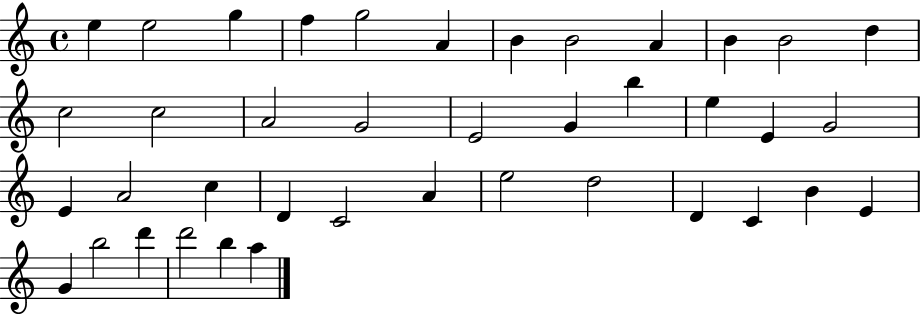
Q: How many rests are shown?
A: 0